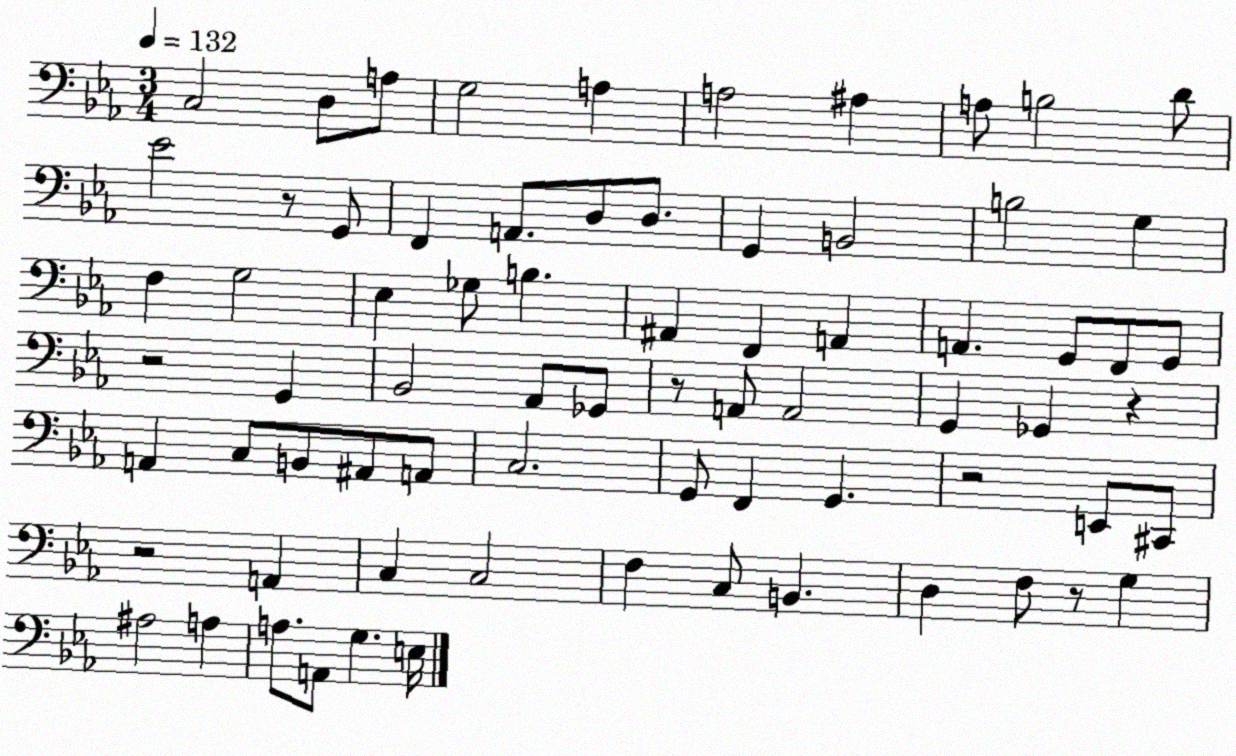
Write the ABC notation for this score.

X:1
T:
M:3/4
L:1/8
Q:1/4=132
K:Eb clef=bass
C,4 D, =A, | G,4 =A,2 | =A,4 ^A,2 | =A, =B,4 D |
E4 z G,, | F,,2 =A,,3/2 D, D,3/2 | G,,2 =B,,4 | =B,4 G,2 |
F,2 G,4 | E,2 _G, =B,3 | ^A,,2 F,,2 =A,,2 | =A,,3 G,, F,, G,, |
z4 G,,2 | B,,4 A,, _G,, | z =A,, =A,,4 | G,,2 _G,,2 z2 |
=A,,2 C, =B,, ^A,, =A,, | C,6 | G,, F,,2 G,,3 | z4 =E,, ^C,, |
z4 =A,,2 | C,2 C,4 | F,2 C, =B,,3 | D,2 F, z G,2 |
^A,4 =A,2 | =A,3/2 =A,, G,3 =E,/2 |]